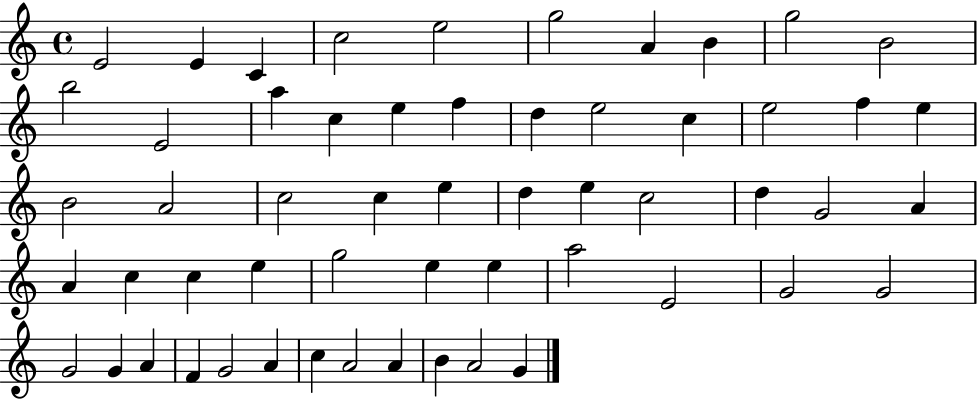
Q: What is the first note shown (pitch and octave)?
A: E4